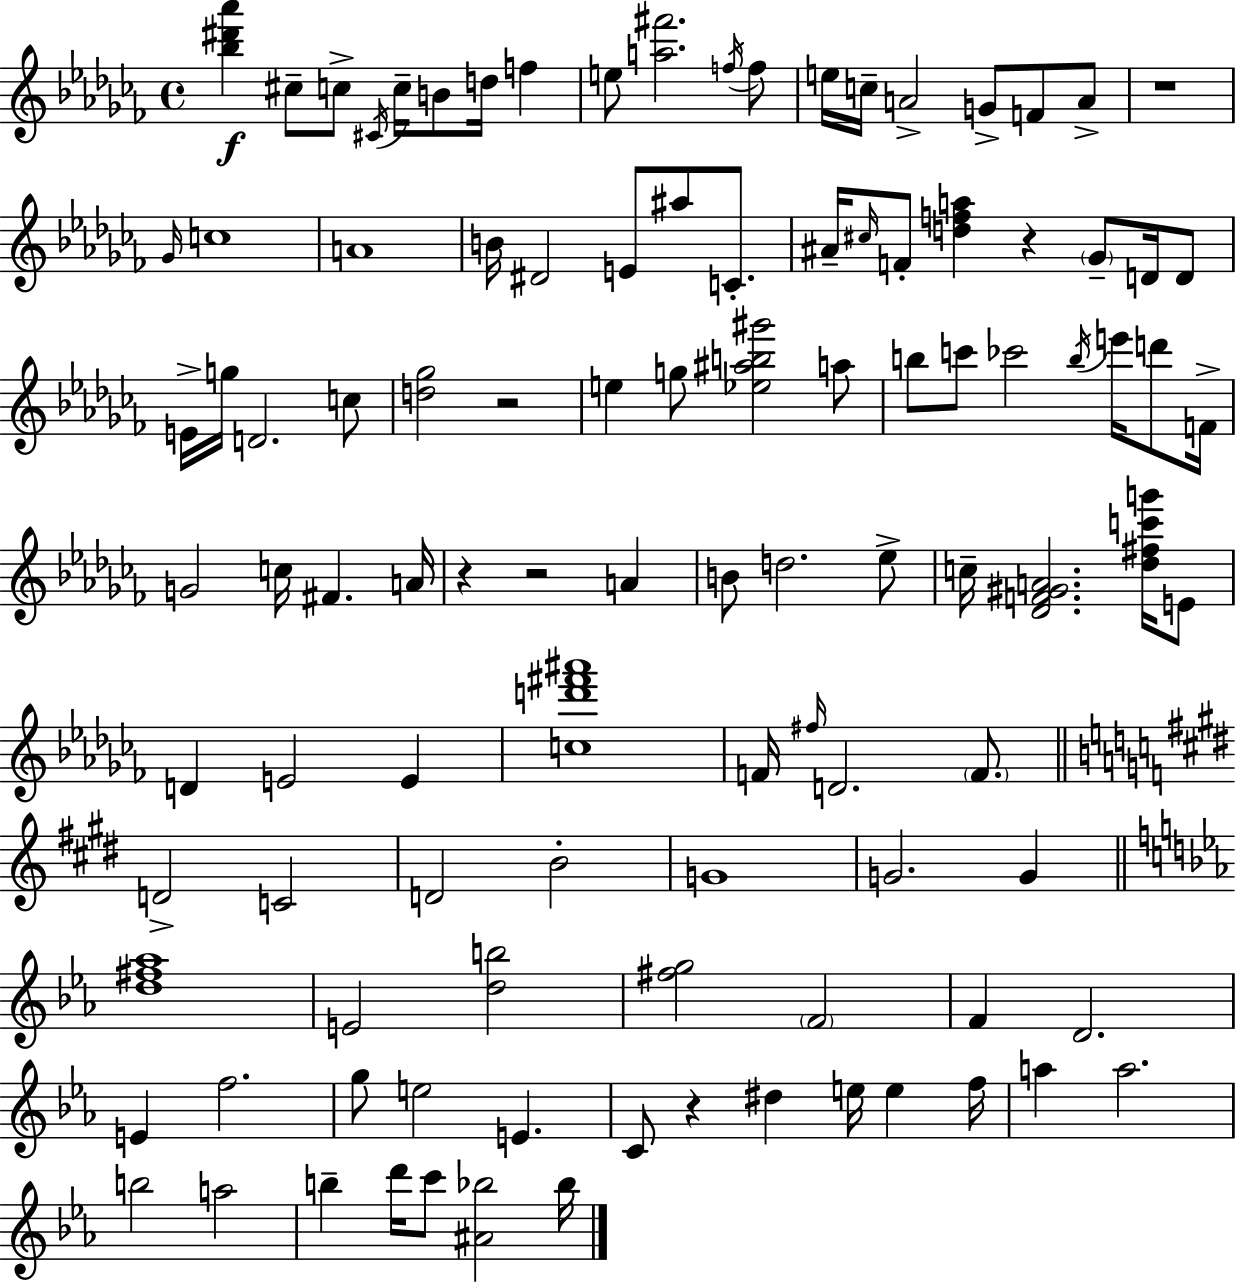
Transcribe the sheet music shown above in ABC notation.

X:1
T:
M:C
L:1/8
K:Abm
!f![b^d'a']2 !tenuto!^c !accent!=c {/^C/2} !tenuto!=c/2 =B =d/2 =f2 | =e [=a^f']6 {/=f/2} =f | =e/2 !tenuto!=c/2 !accent!=A4 !accent!=G =F !accent!=A | z8 |
{G/2} =c8 | =A8 | =B/2 ^D4 =E ^a .=C3/2 | !tenuto!^A/2 {^c/2} .=F [=d=f=a]2 z2 !tenuto!G =D/2 =D |
!accent!=E/2 =g/2 =D6 =c | [=dg]4 z4 | =e2 =g [_e^a=b^g']4 =a | =b =c' _c'4 {/=b/2} =e'/2 =d' !accent!=F/2 |
=G4 =c/2 ^F3 =A/2 | z2 z4 =A2 | =B =d6 !accent!e | !tenuto!=c/2 [D=F^G=A]6 [d^f=c'=g']/2 =E |
=D2 =E4 =E2 | [=c=d'^f'^a']8 | =F/2 {^f/2} =D6 =F3/2 ||
K:E
!accent!=D4 =C4 | =D4 .B4 | =G8 | =G6 =G2 ||
K:Eb
[d^fa]8 | =E4 [d=b]4 | [^fg]4 =F4 | F2 D6 |
=E2 f6 | g =e4 =E3 | C z2 ^d2 =e/2 =e2 f/2 | =a2 =a6 |
=b4 =a4 | !tenuto!=b2 d'/2 c' [^A_b]4 _b/2 |]